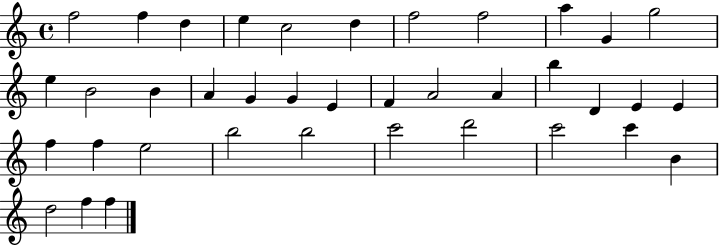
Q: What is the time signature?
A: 4/4